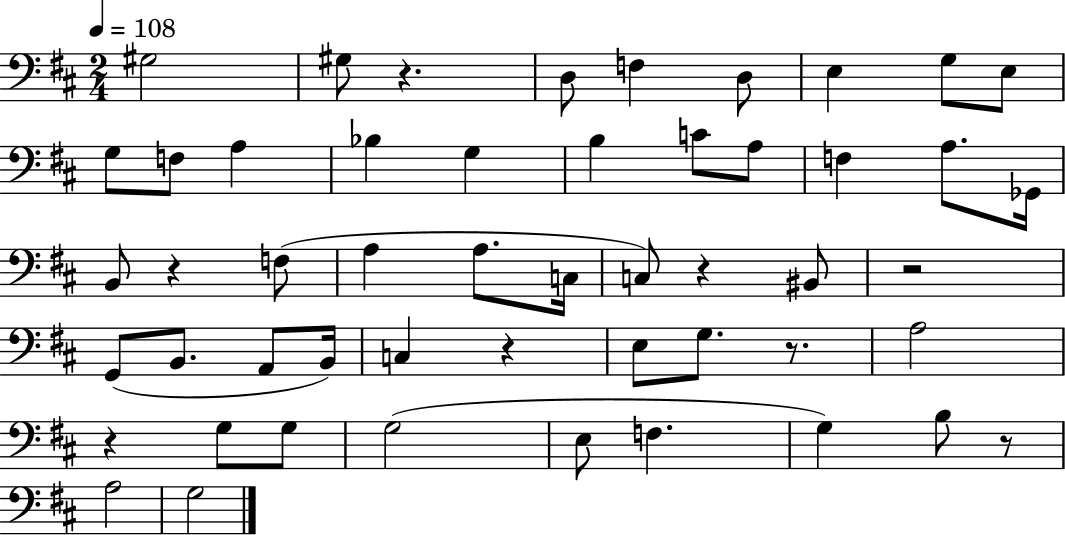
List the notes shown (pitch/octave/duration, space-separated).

G#3/h G#3/e R/q. D3/e F3/q D3/e E3/q G3/e E3/e G3/e F3/e A3/q Bb3/q G3/q B3/q C4/e A3/e F3/q A3/e. Gb2/s B2/e R/q F3/e A3/q A3/e. C3/s C3/e R/q B#2/e R/h G2/e B2/e. A2/e B2/s C3/q R/q E3/e G3/e. R/e. A3/h R/q G3/e G3/e G3/h E3/e F3/q. G3/q B3/e R/e A3/h G3/h